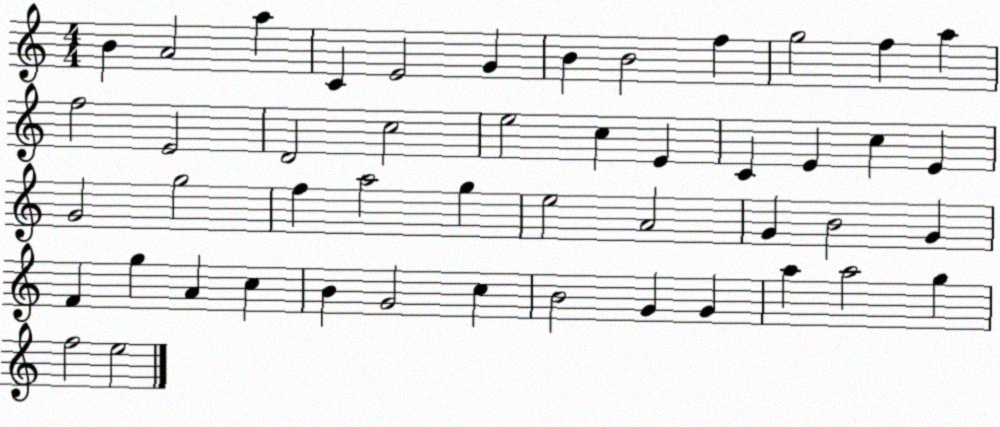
X:1
T:
M:4/4
L:1/8
K:C
B2 A4 a2 | C2 E4 G2 | B2 B4 f2 | g4 f2 a2 |
f4 E4 | D4 c4 | e4 c2 E2 | C2 E2 c2 E2 |
G4 g4 | f2 a4 g2 | e4 A4 | G2 B4 G2 |
F2 g2 A2 c2 | B2 G4 c2 | B4 G2 G2 | a2 a4 g2 |
f4 e4 |]